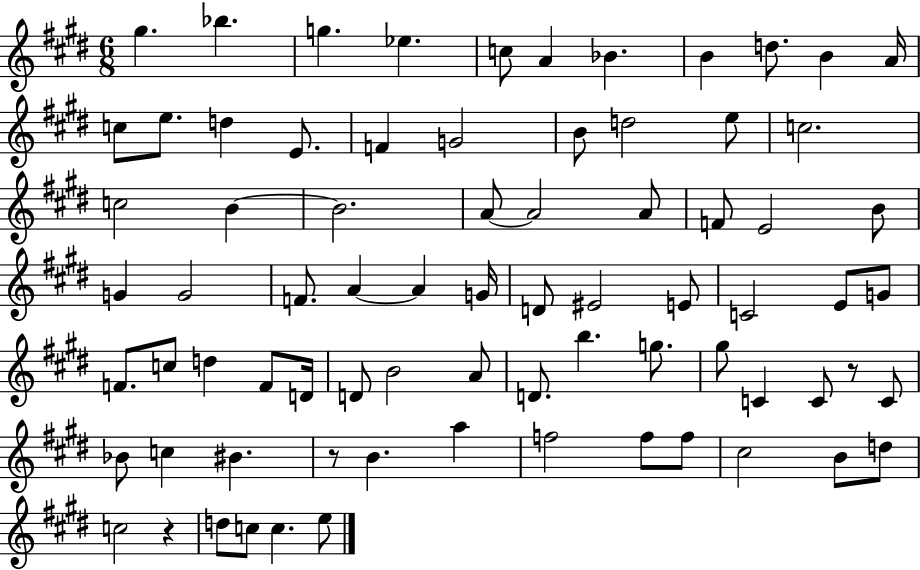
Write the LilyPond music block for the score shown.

{
  \clef treble
  \numericTimeSignature
  \time 6/8
  \key e \major
  gis''4. bes''4. | g''4. ees''4. | c''8 a'4 bes'4. | b'4 d''8. b'4 a'16 | \break c''8 e''8. d''4 e'8. | f'4 g'2 | b'8 d''2 e''8 | c''2. | \break c''2 b'4~ | b'2. | a'8~ a'2 a'8 | f'8 e'2 b'8 | \break g'4 g'2 | f'8. a'4~ a'4 g'16 | d'8 eis'2 e'8 | c'2 e'8 g'8 | \break f'8. c''8 d''4 f'8 d'16 | d'8 b'2 a'8 | d'8. b''4. g''8. | gis''8 c'4 c'8 r8 c'8 | \break bes'8 c''4 bis'4. | r8 b'4. a''4 | f''2 f''8 f''8 | cis''2 b'8 d''8 | \break c''2 r4 | d''8 c''8 c''4. e''8 | \bar "|."
}